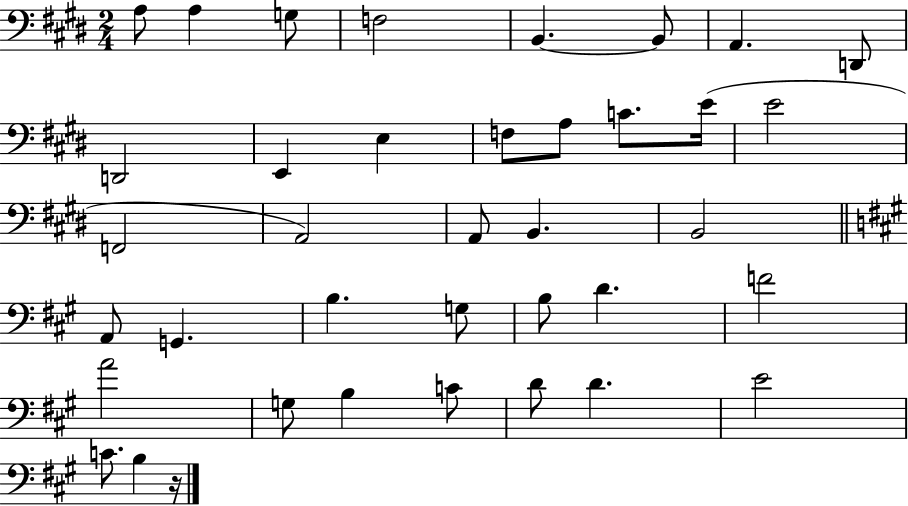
X:1
T:
M:2/4
L:1/8
K:E clef=bass
A, A,2 =G, | =F,4 | B,,3- B,, | A,,3 =D,, |
=D,,4 | E,,2 E,2 | =F, A, =C3/2 (E/2 | E4 |
=F,,4 | A,,4) | A,, B,,3 | B,,4 ||
K:A clef=bass
A,, =G,,3 | B,3 =G, | B, D3 | =F4 |
A4 | =G, B,2 =C | D D3 | E4 |
=C3/2 B,2 z/2 |]